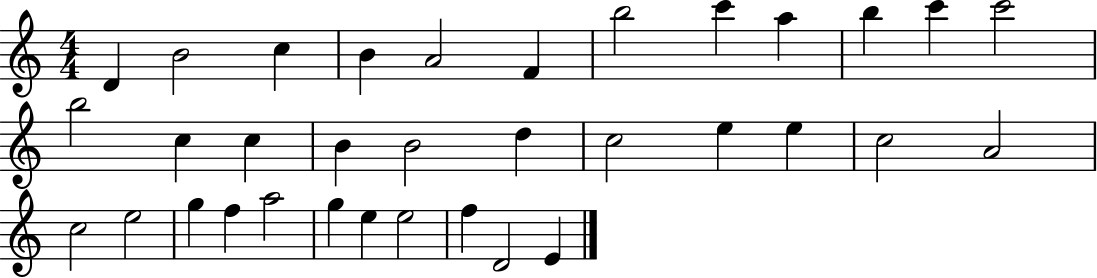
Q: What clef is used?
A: treble